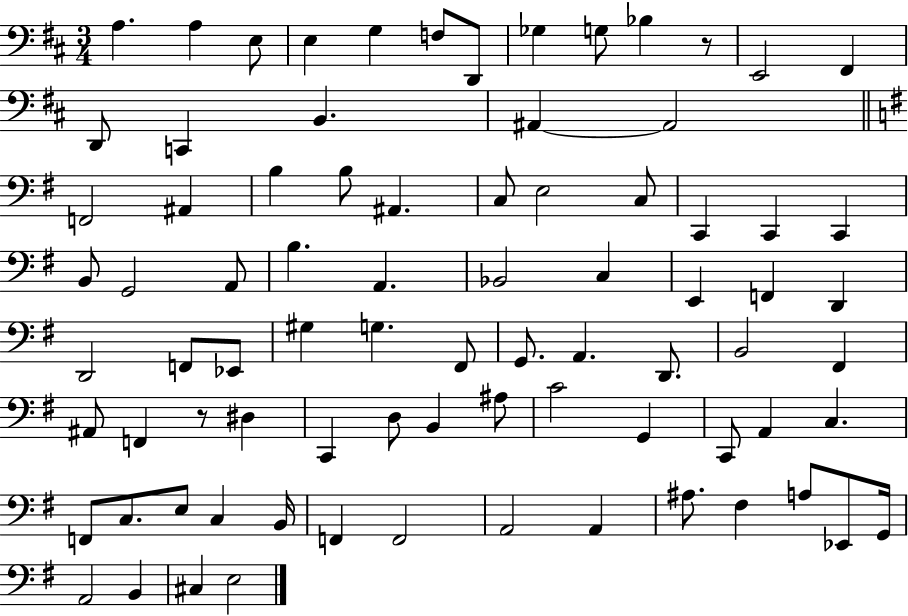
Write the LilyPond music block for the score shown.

{
  \clef bass
  \numericTimeSignature
  \time 3/4
  \key d \major
  a4. a4 e8 | e4 g4 f8 d,8 | ges4 g8 bes4 r8 | e,2 fis,4 | \break d,8 c,4 b,4. | ais,4~ ais,2 | \bar "||" \break \key e \minor f,2 ais,4 | b4 b8 ais,4. | c8 e2 c8 | c,4 c,4 c,4 | \break b,8 g,2 a,8 | b4. a,4. | bes,2 c4 | e,4 f,4 d,4 | \break d,2 f,8 ees,8 | gis4 g4. fis,8 | g,8. a,4. d,8. | b,2 fis,4 | \break ais,8 f,4 r8 dis4 | c,4 d8 b,4 ais8 | c'2 g,4 | c,8 a,4 c4. | \break f,8 c8. e8 c4 b,16 | f,4 f,2 | a,2 a,4 | ais8. fis4 a8 ees,8 g,16 | \break a,2 b,4 | cis4 e2 | \bar "|."
}